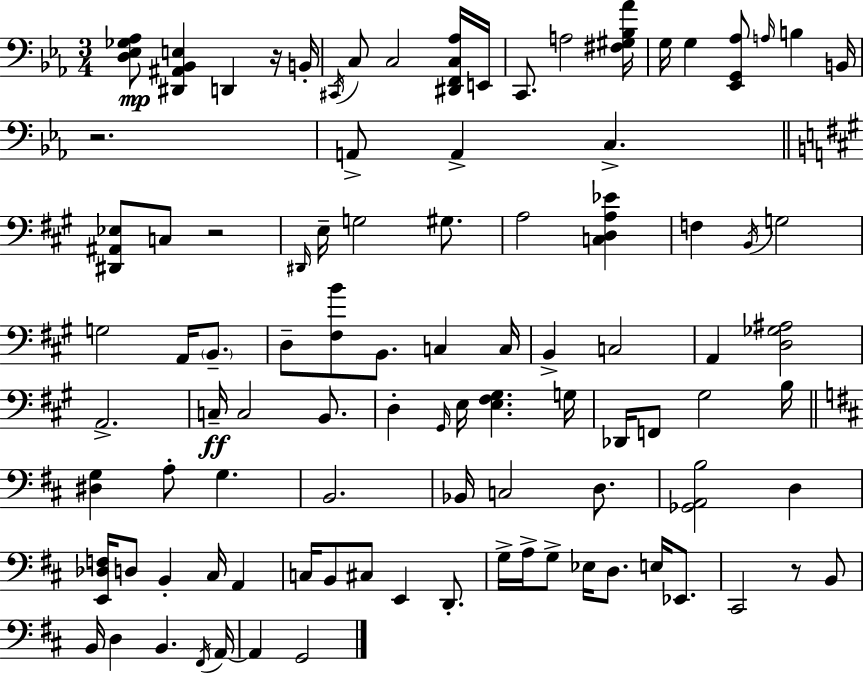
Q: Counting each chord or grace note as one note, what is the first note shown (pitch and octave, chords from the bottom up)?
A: [D3,Eb3,Gb3,Ab3]